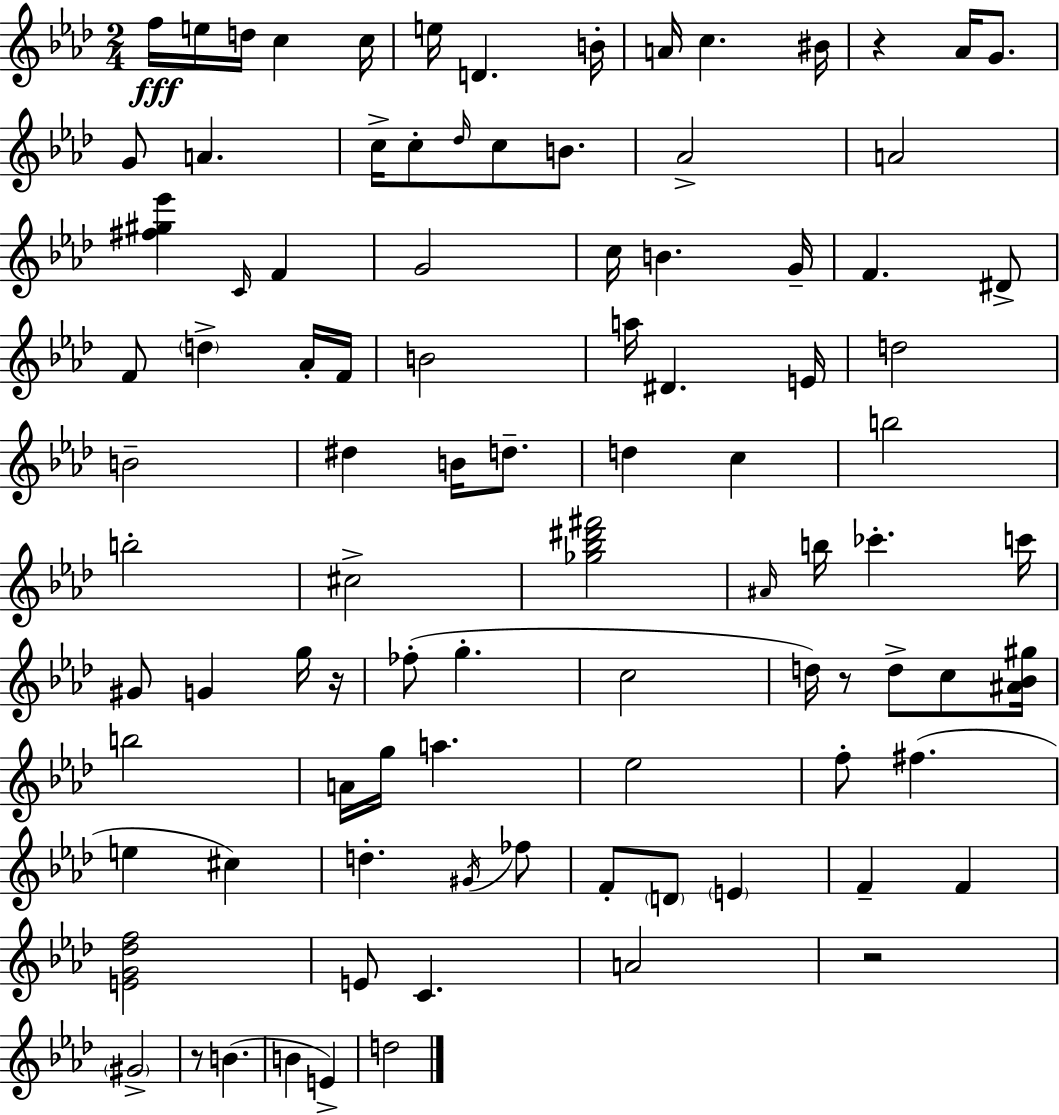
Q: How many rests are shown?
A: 5